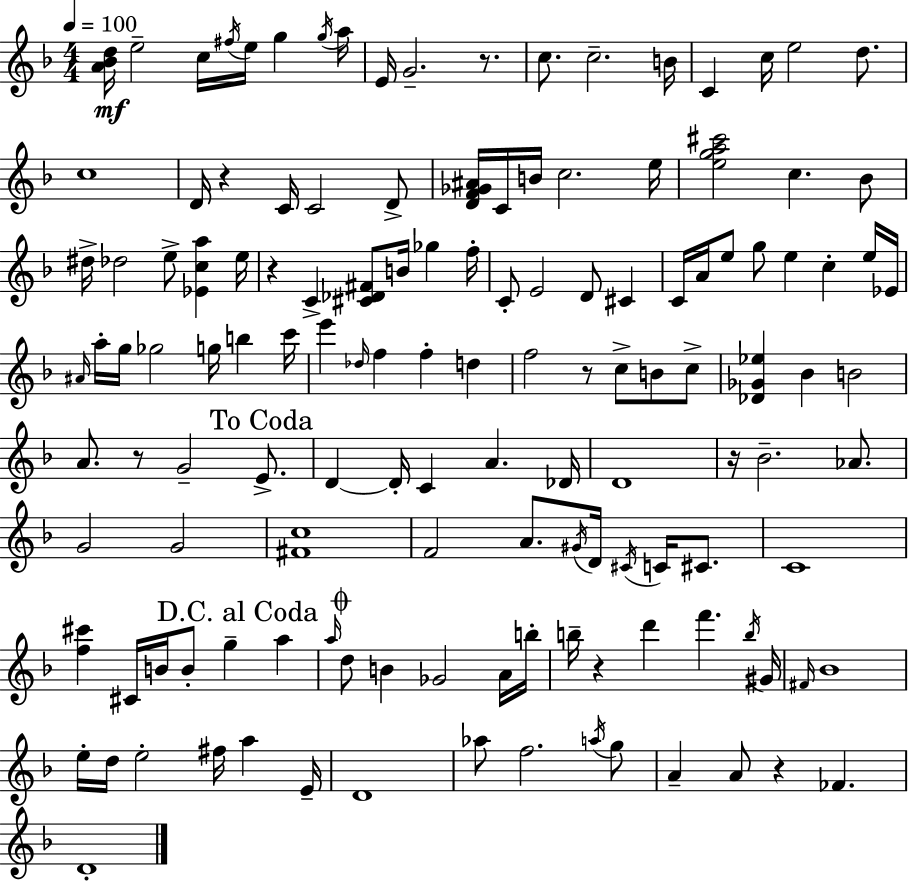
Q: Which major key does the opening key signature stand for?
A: F major